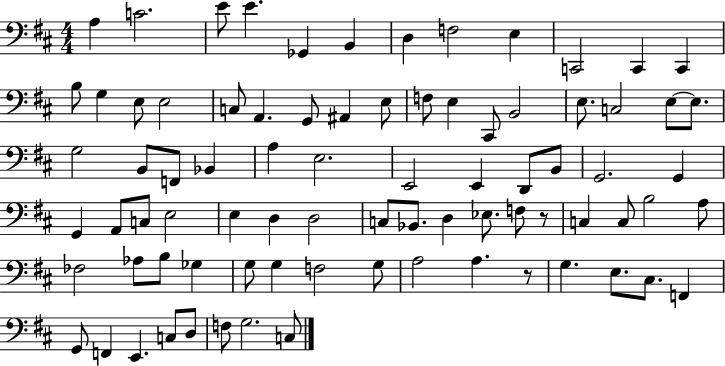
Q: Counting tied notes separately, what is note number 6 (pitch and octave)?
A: B2